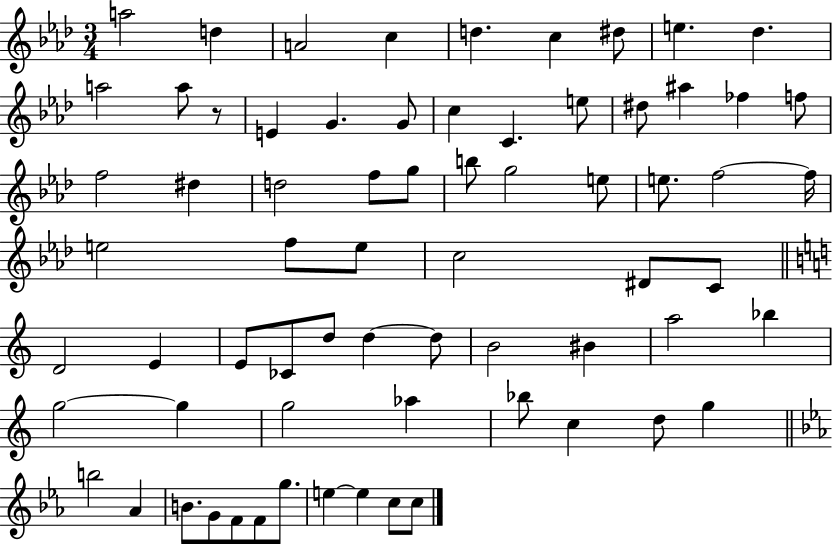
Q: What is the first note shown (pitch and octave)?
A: A5